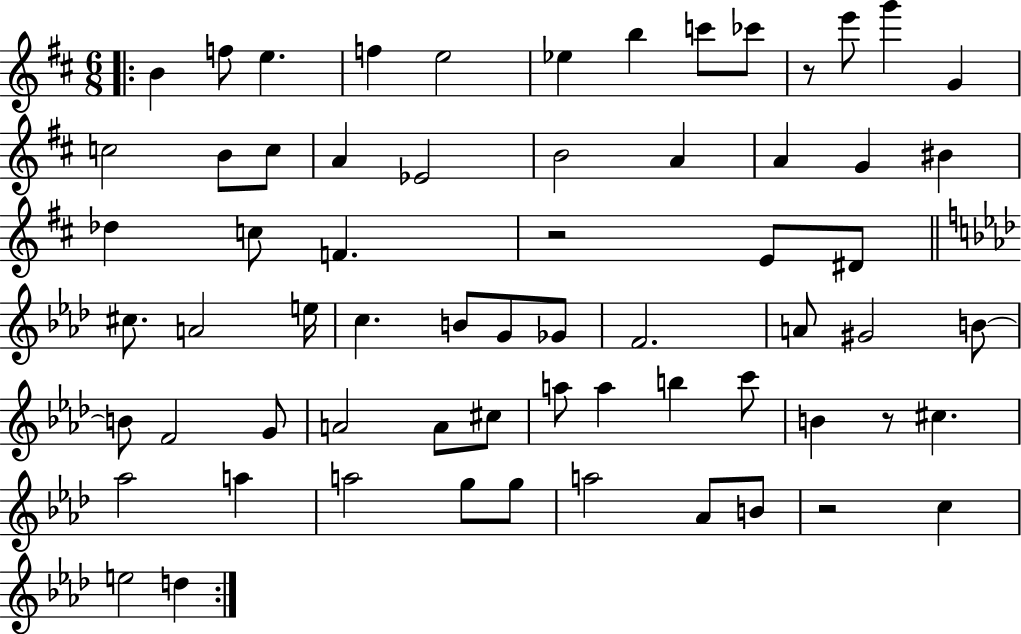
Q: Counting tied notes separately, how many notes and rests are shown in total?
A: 65